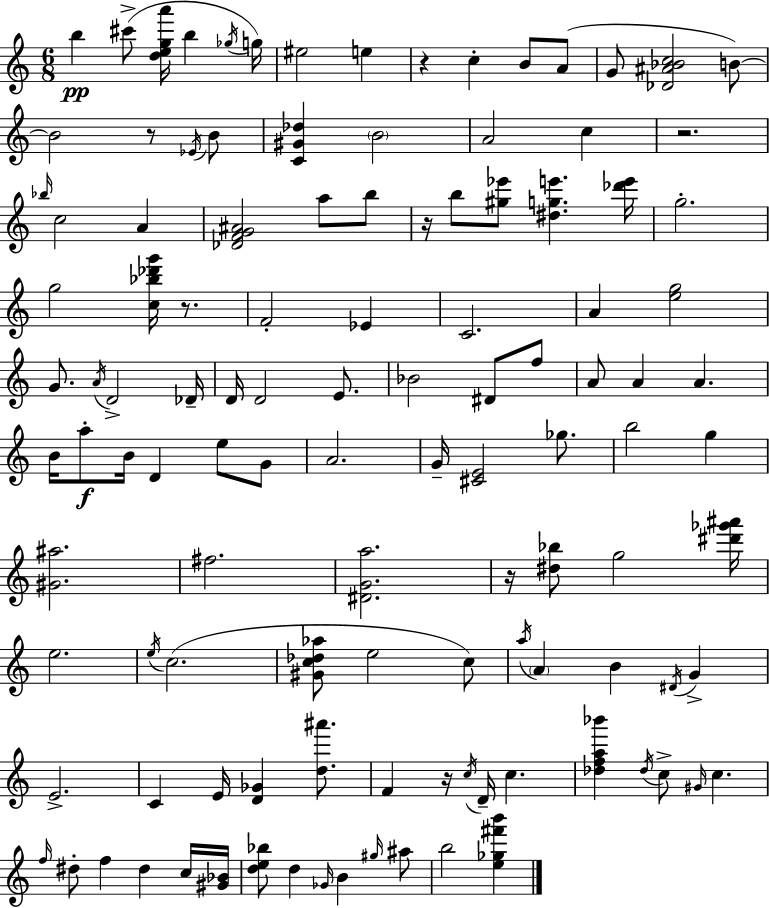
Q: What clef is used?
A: treble